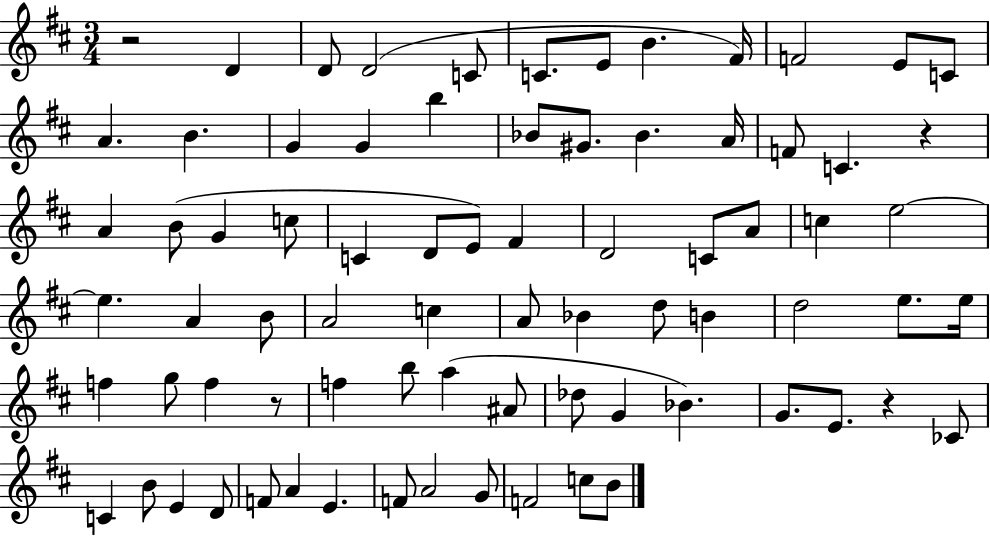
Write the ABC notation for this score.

X:1
T:
M:3/4
L:1/8
K:D
z4 D2 | D (D4 =C | =C3/2 E B3 F/2) | =F4 E =C |
A3 B3 | G2 G2 b2 | _B ^G3/2 _B3 A/2 | =F =C3 z2 |
A2 (B G2 =c | =C2 D E) F2 | D4 =C A | =c2 e4- |
e3 A2 B | A4 =c2 | A _B2 d =B2 | d4 e3/2 e/2 |
=f2 g =f2 z | =f2 b (a2 ^A | _d G2 _B3) | G3/2 E3/2 z2 _C |
=C2 B E2 D | =F A2 E3 | =F A4 G | =F4 =c B |]